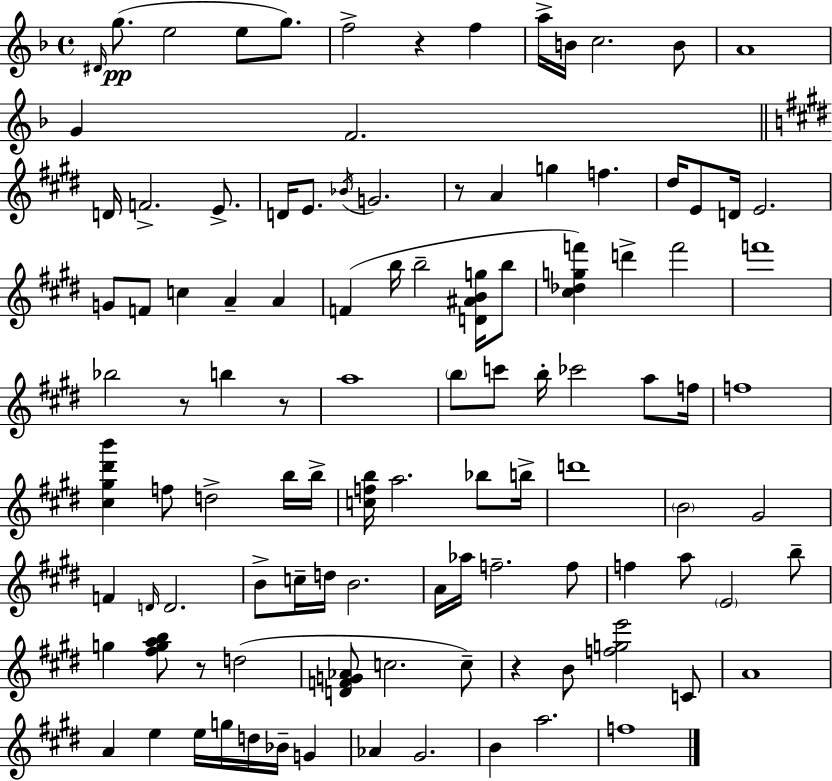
{D#4/s} G5/e. E5/h E5/e G5/e. F5/h R/q F5/q A5/s B4/s C5/h. B4/e A4/w G4/q F4/h. D4/s F4/h. E4/e. D4/s E4/e. {Bb4/s} G4/h. R/e A4/q G5/q F5/q. D#5/s E4/e D4/s E4/h. G4/e F4/e C5/q A4/q A4/q F4/q B5/s B5/h [D4,A#4,B4,G5]/s B5/e [C#5,Db5,G5,F6]/q D6/q F6/h F6/w Bb5/h R/e B5/q R/e A5/w B5/e C6/e B5/s Cb6/h A5/e F5/s F5/w [C#5,G#5,D#6,B6]/q F5/e D5/h B5/s B5/s [C5,F5,B5]/s A5/h. Bb5/e B5/s D6/w B4/h G#4/h F4/q {D4/s} D4/h. B4/e C5/s D5/s B4/h. A4/s Ab5/s F5/h. F5/e F5/q A5/e E4/h B5/e G5/q [F#5,G5,A5,B5]/e R/e D5/h [D4,F4,G4,Ab4]/e C5/h. C5/e R/q B4/e [F5,G5,E6]/h C4/e A4/w A4/q E5/q E5/s G5/s D5/s Bb4/s G4/q Ab4/q G#4/h. B4/q A5/h. F5/w